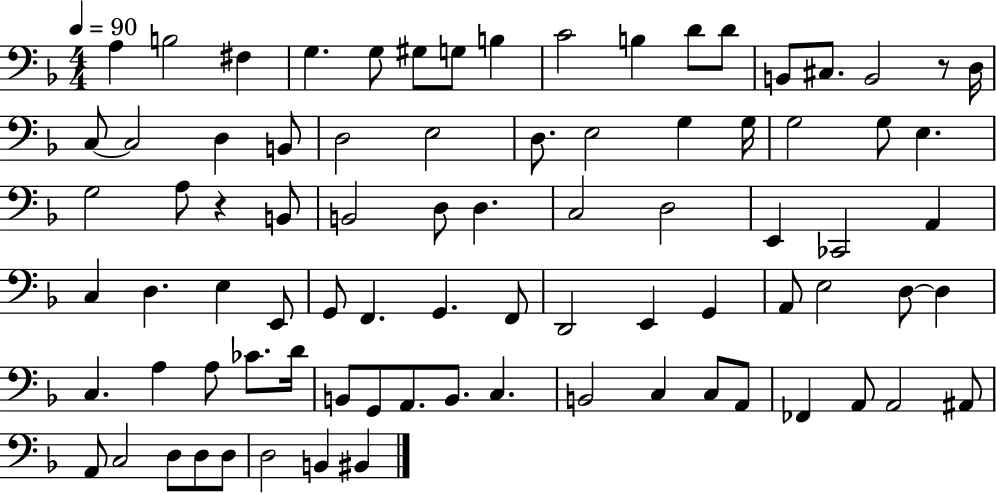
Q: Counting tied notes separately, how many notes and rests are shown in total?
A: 83